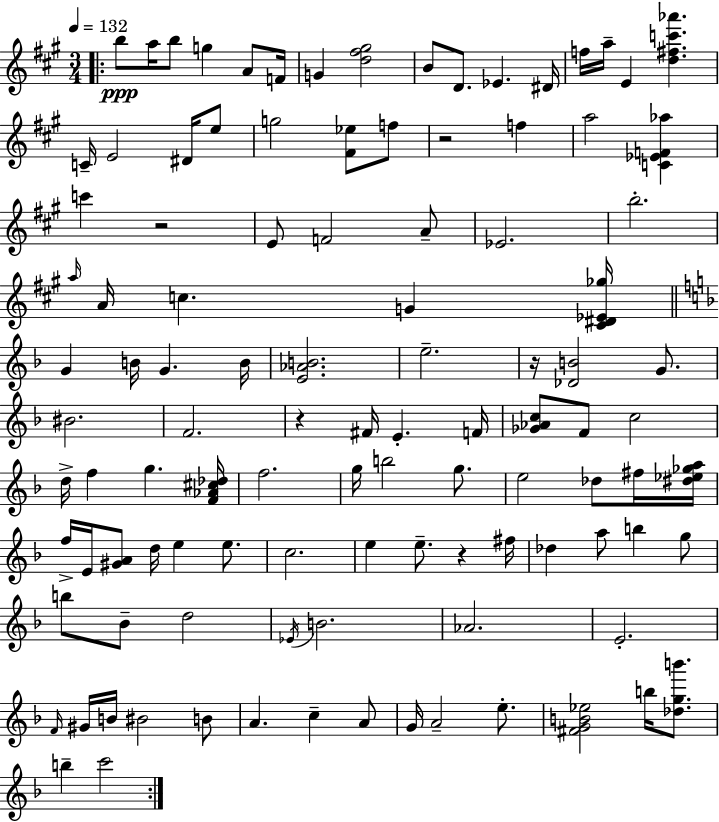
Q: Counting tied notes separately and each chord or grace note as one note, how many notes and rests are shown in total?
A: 107